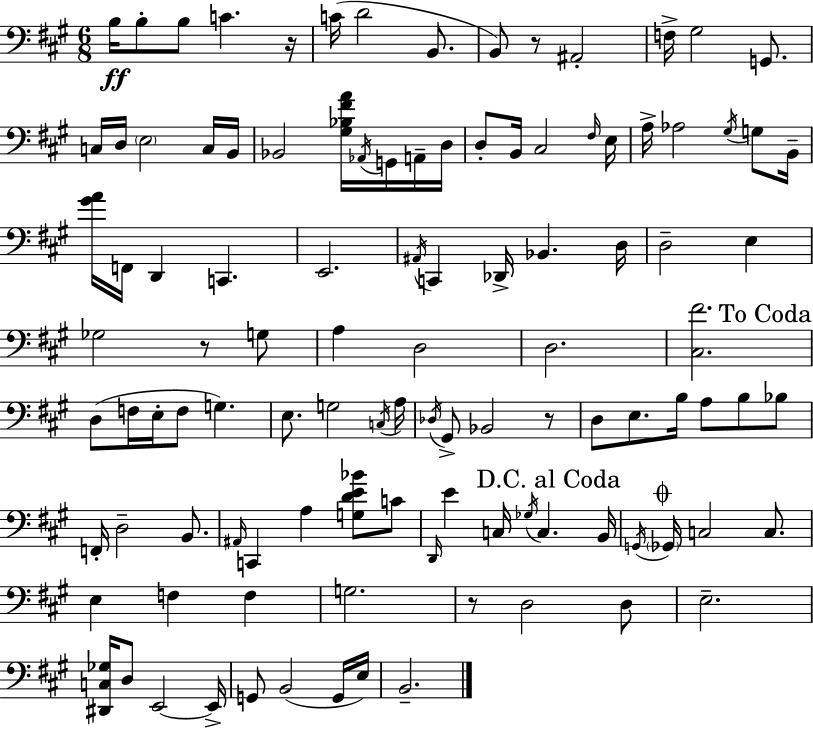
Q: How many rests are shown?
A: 5